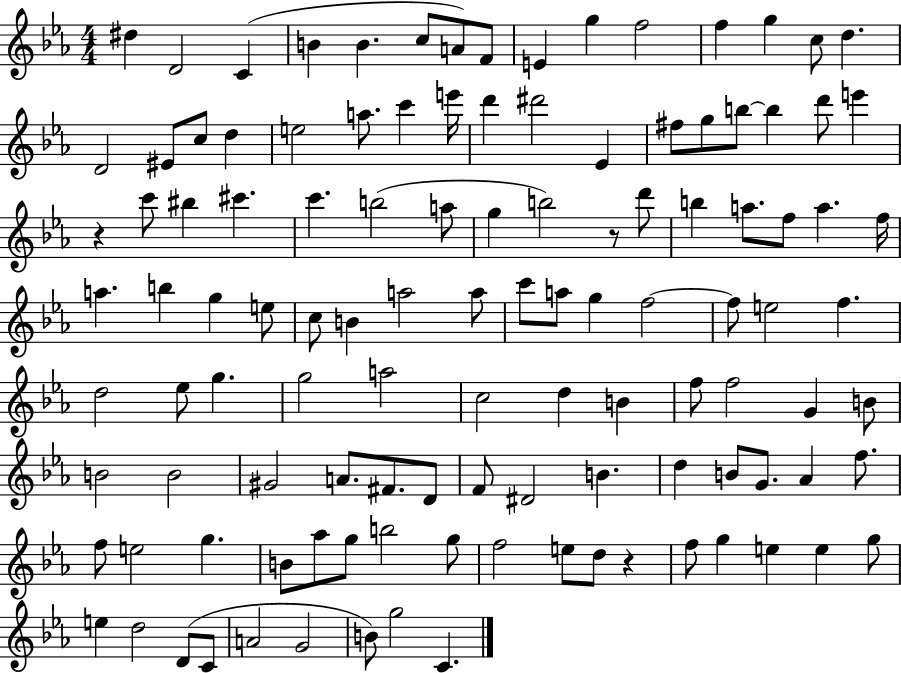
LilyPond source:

{
  \clef treble
  \numericTimeSignature
  \time 4/4
  \key ees \major
  dis''4 d'2 c'4( | b'4 b'4. c''8 a'8) f'8 | e'4 g''4 f''2 | f''4 g''4 c''8 d''4. | \break d'2 eis'8 c''8 d''4 | e''2 a''8. c'''4 e'''16 | d'''4 dis'''2 ees'4 | fis''8 g''8 b''8~ b''4 d'''8 e'''4 | \break r4 c'''8 bis''4 cis'''4. | c'''4. b''2( a''8 | g''4 b''2) r8 d'''8 | b''4 a''8. f''8 a''4. f''16 | \break a''4. b''4 g''4 e''8 | c''8 b'4 a''2 a''8 | c'''8 a''8 g''4 f''2~ | f''8 e''2 f''4. | \break d''2 ees''8 g''4. | g''2 a''2 | c''2 d''4 b'4 | f''8 f''2 g'4 b'8 | \break b'2 b'2 | gis'2 a'8. fis'8. d'8 | f'8 dis'2 b'4. | d''4 b'8 g'8. aes'4 f''8. | \break f''8 e''2 g''4. | b'8 aes''8 g''8 b''2 g''8 | f''2 e''8 d''8 r4 | f''8 g''4 e''4 e''4 g''8 | \break e''4 d''2 d'8( c'8 | a'2 g'2 | b'8) g''2 c'4. | \bar "|."
}